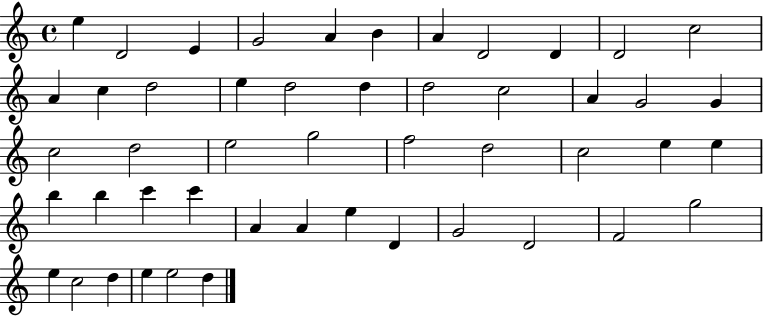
X:1
T:
M:C
L:1/8
K:C
e2 D4 E2 | G4 A2 B2 | A2 D4 D2 | D4 c4 |
A2 c2 d4 | e2 d4 d2 | d4 c4 | A2 G4 G2 |
c4 d4 | e4 g4 | f4 d4 | c4 e2 e2 |
b2 b2 c'2 c'2 | A2 A2 e2 D2 | G4 D4 | F4 g4 |
e2 c4 d2 | e2 e4 d2 |]